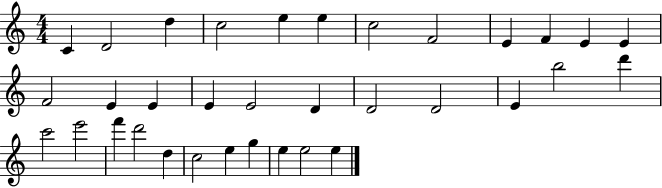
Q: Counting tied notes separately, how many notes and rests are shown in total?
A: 34